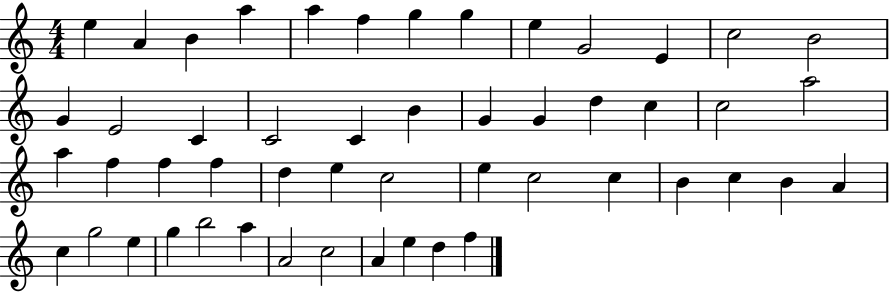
{
  \clef treble
  \numericTimeSignature
  \time 4/4
  \key c \major
  e''4 a'4 b'4 a''4 | a''4 f''4 g''4 g''4 | e''4 g'2 e'4 | c''2 b'2 | \break g'4 e'2 c'4 | c'2 c'4 b'4 | g'4 g'4 d''4 c''4 | c''2 a''2 | \break a''4 f''4 f''4 f''4 | d''4 e''4 c''2 | e''4 c''2 c''4 | b'4 c''4 b'4 a'4 | \break c''4 g''2 e''4 | g''4 b''2 a''4 | a'2 c''2 | a'4 e''4 d''4 f''4 | \break \bar "|."
}